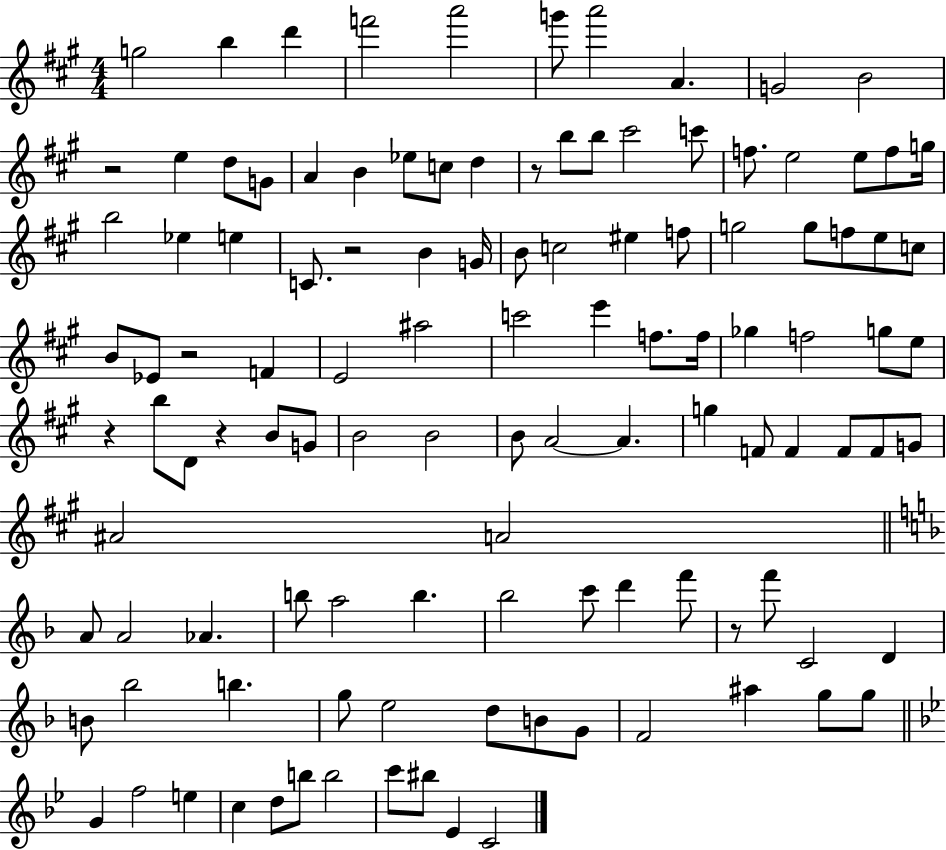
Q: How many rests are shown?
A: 7